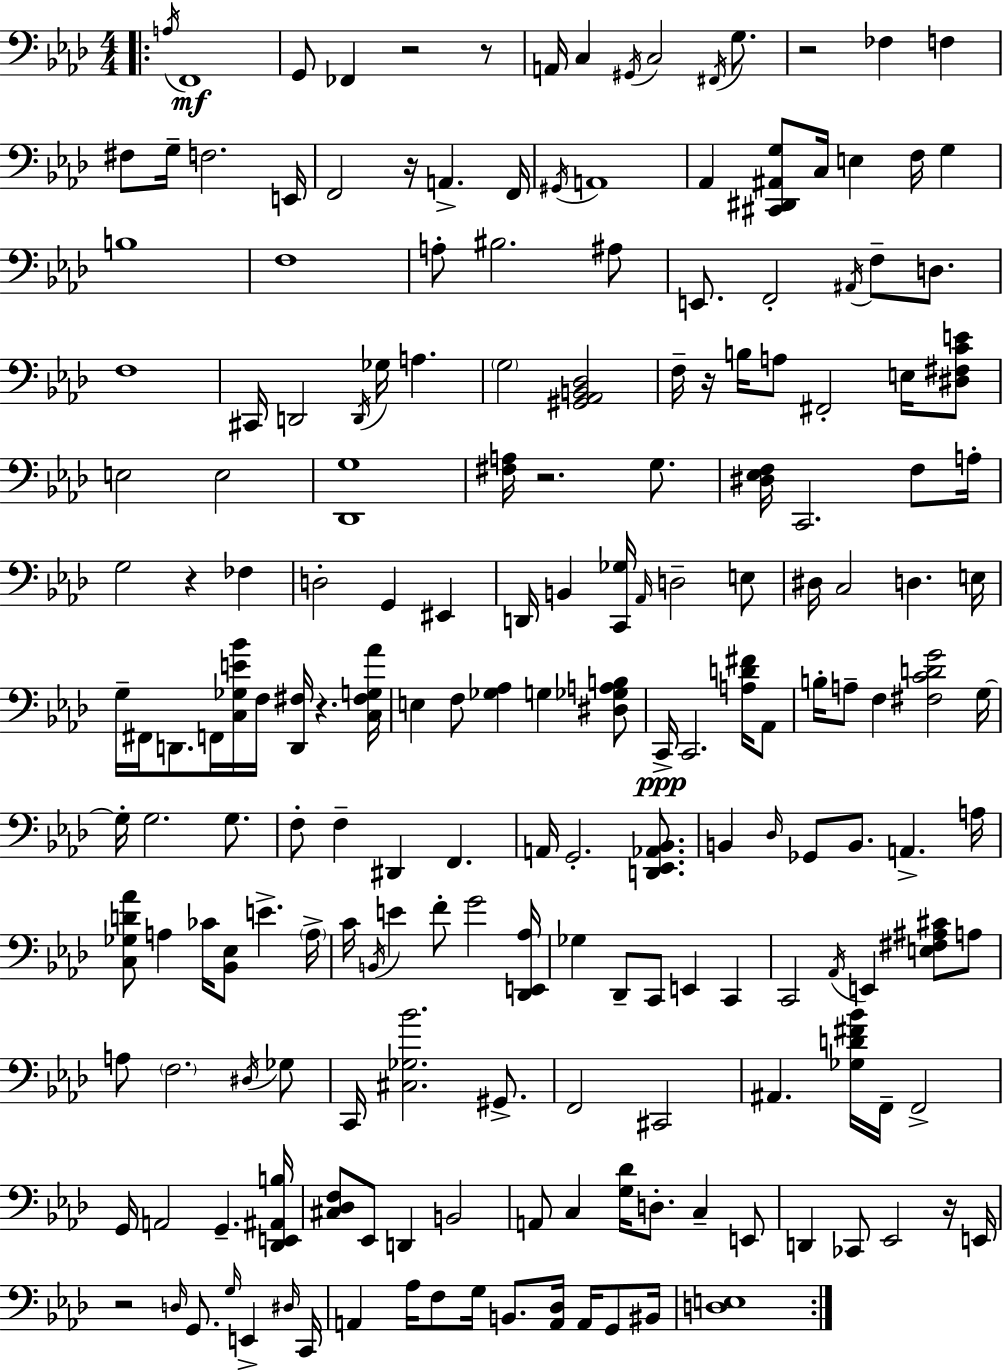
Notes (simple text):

{A3/s} F2/w G2/e Fb2/q R/h R/e A2/s C3/q {G#2/s} C3/h {F#2/s} G3/e. R/h Fb3/q F3/q F#3/e G3/s F3/h. E2/s F2/h R/s A2/q. F2/s {G#2/s} A2/w Ab2/q [C#2,D#2,A#2,G3]/e C3/s E3/q F3/s G3/q B3/w F3/w A3/e B#3/h. A#3/e E2/e. F2/h {A#2/s} F3/e D3/e. F3/w C#2/s D2/h {D2/s} Gb3/s A3/q. G3/h [G#2,Ab2,B2,Db3]/h F3/s R/s B3/s A3/e F#2/h E3/s [D#3,F#3,C4,E4]/e E3/h E3/h [Db2,G3]/w [F#3,A3]/s R/h. G3/e. [D#3,Eb3,F3]/s C2/h. F3/e A3/s G3/h R/q Fb3/q D3/h G2/q E#2/q D2/s B2/q [C2,Gb3]/s {Ab2/s} D3/h E3/e D#3/s C3/h D3/q. E3/s G3/s F#2/s D2/e. F2/s [C3,Gb3,E4,Bb4]/s F3/s [D2,F#3]/s R/q. [C3,F#3,G3,Ab4]/s E3/q F3/e [Gb3,Ab3]/q G3/q [D#3,Gb3,A3,B3]/e C2/s C2/h. [A3,D4,F#4]/s Ab2/e B3/s A3/e F3/q [F#3,C4,D4,G4]/h G3/s G3/s G3/h. G3/e. F3/e F3/q D#2/q F2/q. A2/s G2/h. [D2,Eb2,Ab2,Bb2]/e. B2/q {Db3/s} Gb2/e B2/e. A2/q. A3/s [C3,Gb3,D4,Ab4]/e A3/q Cb4/s [Bb2,Eb3]/e E4/q. A3/s C4/s {B2/s} E4/q F4/e G4/h [Db2,E2,Ab3]/s Gb3/q Db2/e C2/e E2/q C2/q C2/h {Ab2/s} E2/q [E3,F#3,A#3,C#4]/e A3/e A3/e F3/h. {D#3/s} Gb3/e C2/s [C#3,Gb3,Bb4]/h. G#2/e. F2/h C#2/h A#2/q. [Gb3,D4,F#4,Bb4]/s F2/s F2/h G2/s A2/h G2/q. [Db2,E2,A#2,B3]/s [C#3,Db3,F3]/e Eb2/e D2/q B2/h A2/e C3/q [G3,Db4]/s D3/e. C3/q E2/e D2/q Cb2/e Eb2/h R/s E2/s R/h {D3/s} G2/e. {G3/s} E2/q {D#3/s} C2/s A2/q Ab3/s F3/e G3/s B2/e. [A2,Db3]/s A2/s G2/e B#2/s [D3,E3]/w